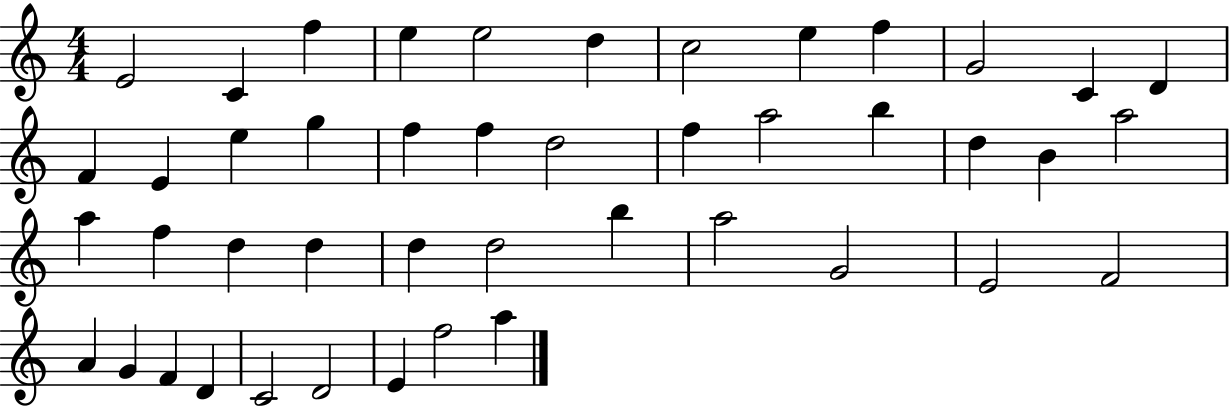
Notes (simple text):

E4/h C4/q F5/q E5/q E5/h D5/q C5/h E5/q F5/q G4/h C4/q D4/q F4/q E4/q E5/q G5/q F5/q F5/q D5/h F5/q A5/h B5/q D5/q B4/q A5/h A5/q F5/q D5/q D5/q D5/q D5/h B5/q A5/h G4/h E4/h F4/h A4/q G4/q F4/q D4/q C4/h D4/h E4/q F5/h A5/q